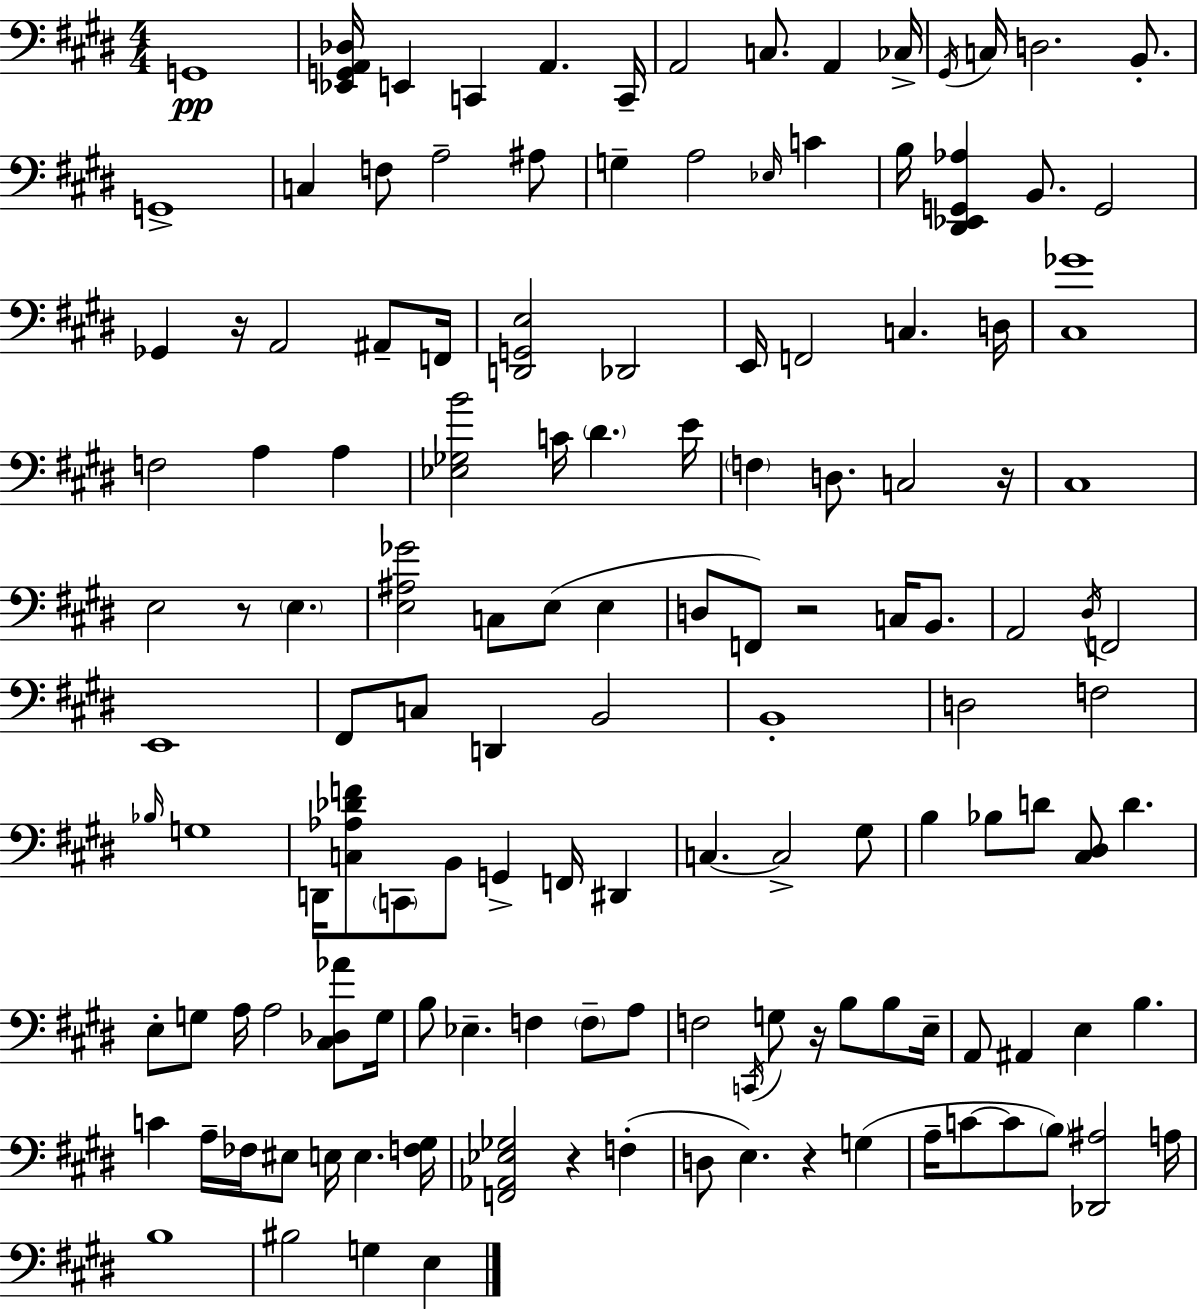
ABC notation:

X:1
T:
M:4/4
L:1/8
K:E clef=bass
!pp!=G,,8 | [_E,,=G,,A,,_D,]/2 =E,,2 =C,,2 A,,3 !tenuto!=C,,/2 | A,,4 =C,3/2 A,,2 !accent!_C,/2 | {/G,,/2} =C,/2 =D,6 .B,,3/2 |
!accent!=G,,8 | =C,2 =F, !tenuto!A,4 ^A, | !tenuto!=G,2 A,4 {_E,/2} =C2 | B,/2 [D,,_E,,=G,,_A,]2 B,,3/2 =G,,4 |
_G,,2 z/2 A,,4 !tenuto!^A,, =F,,/2 | [=D,,=G,,E,]4 _D,,4 | E,,/2 =F,,4 =C,3 =D,/2 | [C,_G]8 |
=F,4 A,2 A,2 | [_E,_G,B]4 =C/2 D3 =E/2 | =F,2 =D,3/2 =C,4 z/2 | C,8 |
E,4 z E,3 | [E,^A,_G]4 =C, (E, E,2 | =D, =F,,) z4 =C,/2 B,,3/2 | A,,4 {/D,/2} =F,,4 |
E,,8 | F,, =C, =D,,2 B,,4 | .B,,8 | =D,4 =F,4 |
{_B,/2} =G,8 | =D,,/2 [=C,_A,_D=F] =C,, B,, !accent!=G,,2 =F,,/2 ^D,,2 | =C,3- !accent!=C,4 G, | B,2 _B, =D [C,^D,] =D3 |
.E, =G, A,/2 A,4 [C,_D,_A] =G,/2 | B, !tenuto!_E,3 =F,2 !tenuto!=F, A, | =F,4 {/=C,,/2} =G, z/2 B, B, !tenuto!E,/2 | A,, ^A,,2 E,2 B,3 |
=C2 !tenuto!A,/2 _F,/2 ^E, =E,/2 =E,3 [=F,G,]/2 | [=F,,_A,,_E,_G,]4 z2 (.=F,2 | =D, E,3) z2 (=G,2 | !tenuto!A,/2 =C- =C B,) [_D,,^A,]4 =A,/2 |
B,8 | ^B,4 =G,2 E,2 |]